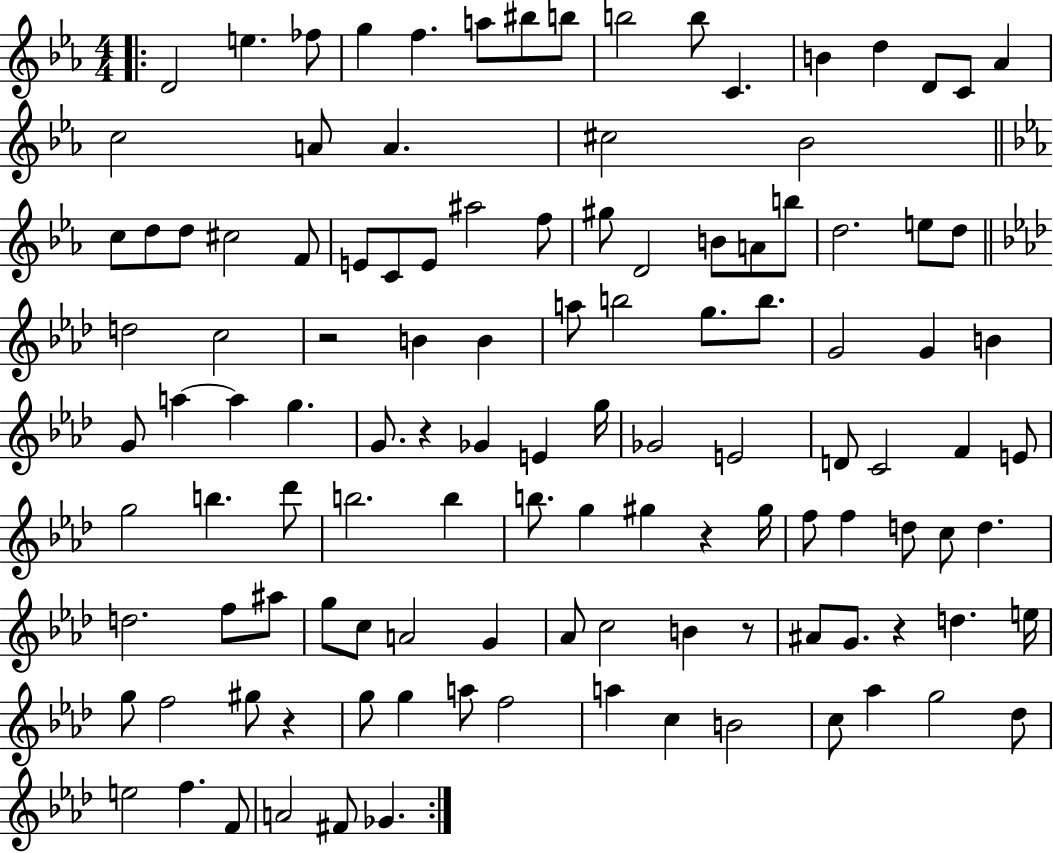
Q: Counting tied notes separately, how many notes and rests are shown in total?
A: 118